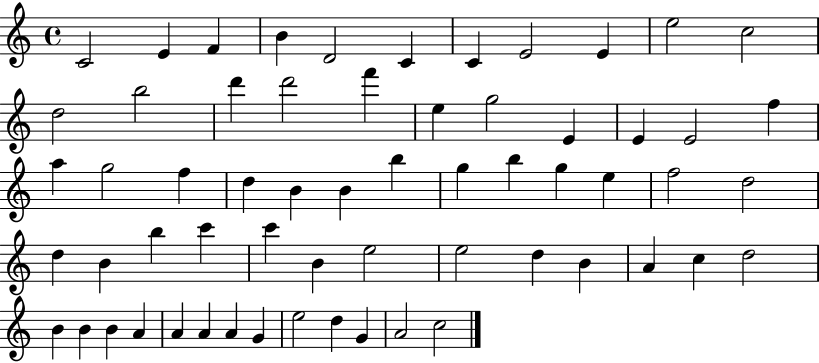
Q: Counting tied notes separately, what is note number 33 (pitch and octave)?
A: E5